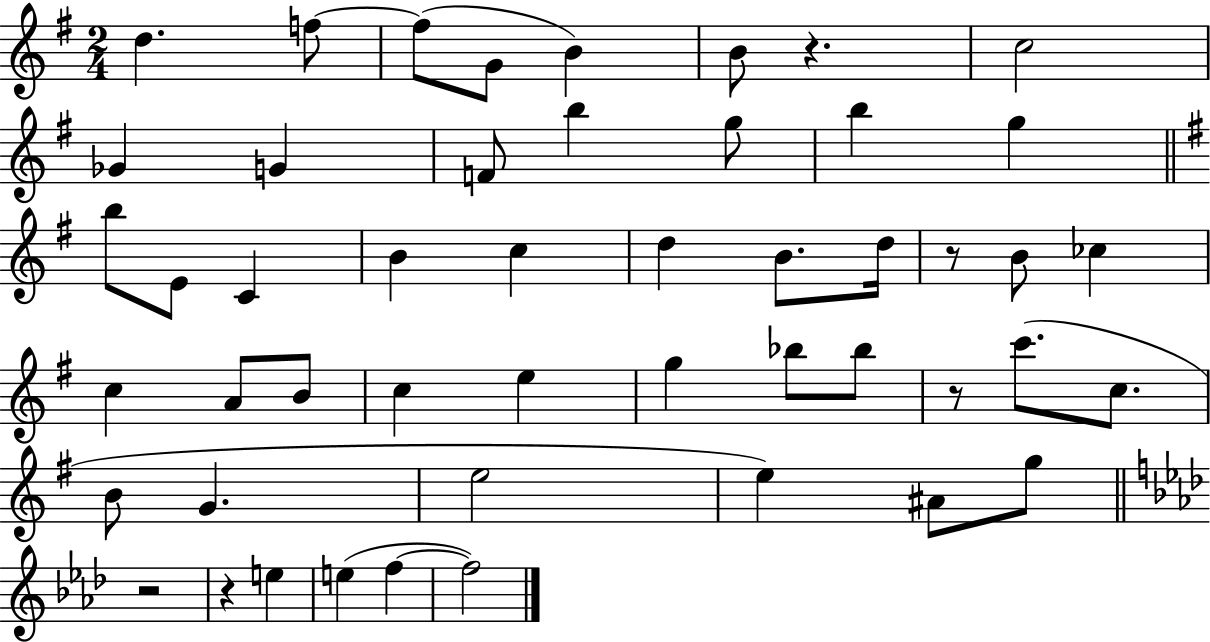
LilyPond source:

{
  \clef treble
  \numericTimeSignature
  \time 2/4
  \key g \major
  d''4. f''8~ | f''8( g'8 b'4) | b'8 r4. | c''2 | \break ges'4 g'4 | f'8 b''4 g''8 | b''4 g''4 | \bar "||" \break \key e \minor b''8 e'8 c'4 | b'4 c''4 | d''4 b'8. d''16 | r8 b'8 ces''4 | \break c''4 a'8 b'8 | c''4 e''4 | g''4 bes''8 bes''8 | r8 c'''8.( c''8. | \break b'8 g'4. | e''2 | e''4) ais'8 g''8 | \bar "||" \break \key aes \major r2 | r4 e''4 | e''4( f''4~ | f''2) | \break \bar "|."
}